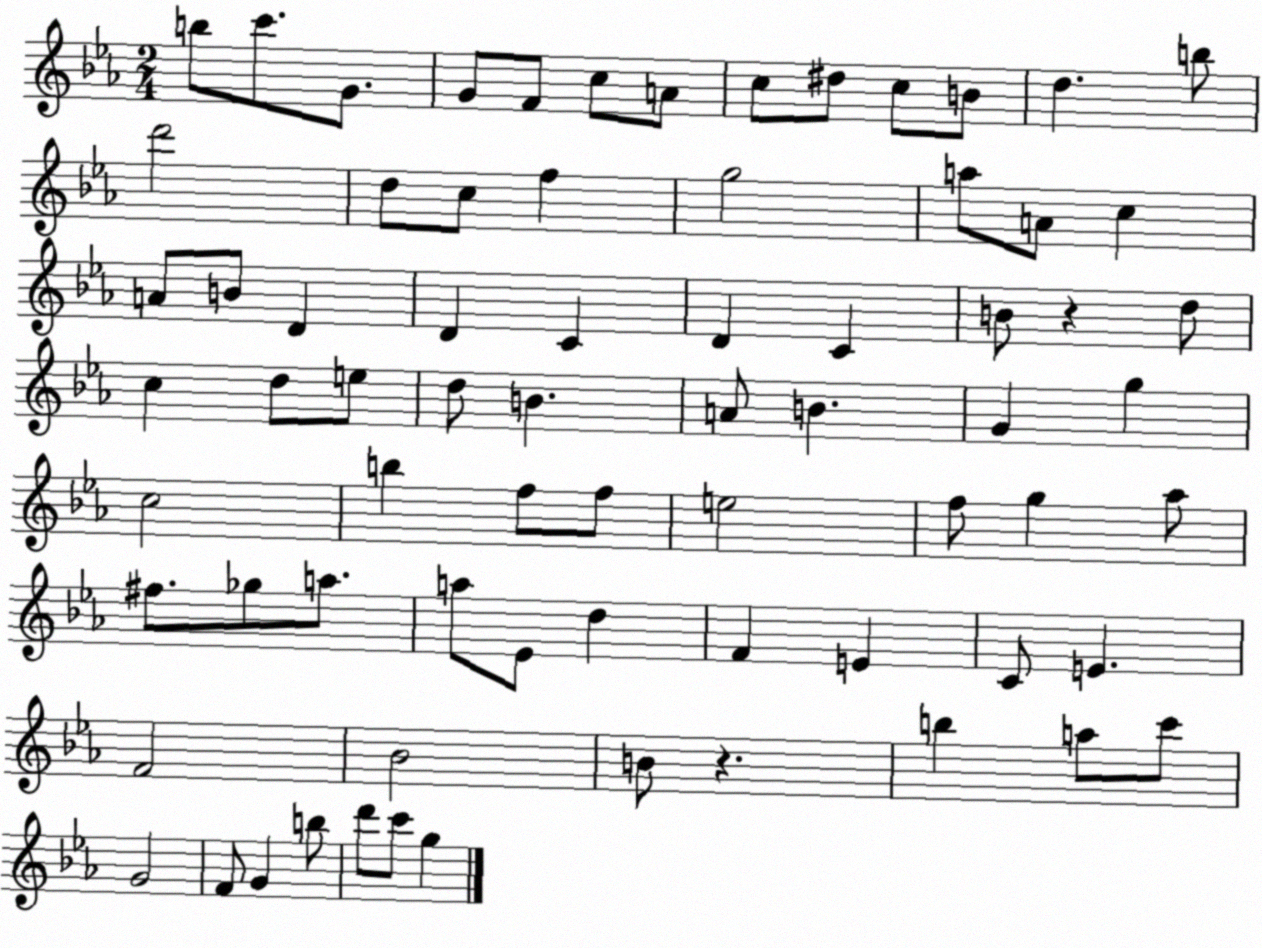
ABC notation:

X:1
T:
M:2/4
L:1/8
K:Eb
=b c'3/2 G3/2 | G F c =A | c ^d c =B | d3 =b |
d'4 | d c f2 | g4 | =a =A c2 |
=A =B D2 | D2 C2 | D2 C2 | =B z2 d |
c2 d =e | d =B3 | =A =B3 | G2 g2 |
c4 | =b2 f f | =e4 | f g2 a |
^f3/2 _g =a3/2 | =a E d2 | F2 =E2 | C =E3 |
F4 | B4 | =B z3 | =b2 =a c' |
G4 | F G2 =b | d' c' g2 |]